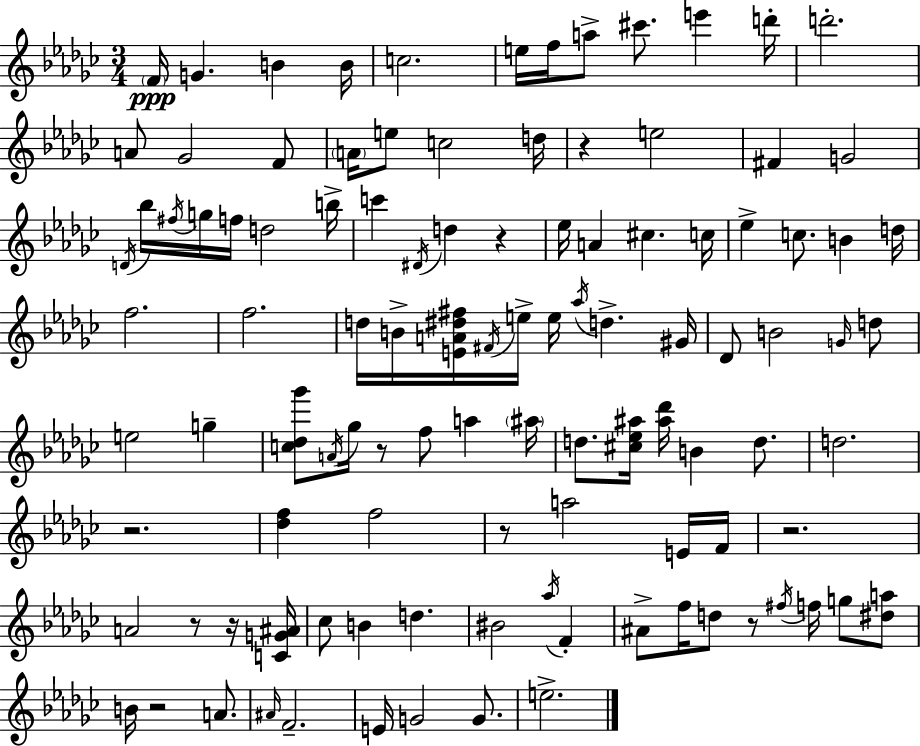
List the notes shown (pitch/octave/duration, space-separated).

F4/s G4/q. B4/q B4/s C5/h. E5/s F5/s A5/e C#6/e. E6/q D6/s D6/h. A4/e Gb4/h F4/e A4/s E5/e C5/h D5/s R/q E5/h F#4/q G4/h {D4/s} Bb5/s {F#5/s} G5/s F5/s D5/h B5/s C6/q {D#4/s} D5/q R/q Eb5/s A4/q C#5/q. C5/s Eb5/q C5/e. B4/q D5/s F5/h. F5/h. D5/s B4/s [E4,A4,D#5,F#5]/s {F#4/s} E5/s E5/s {Ab5/s} D5/q. G#4/s Db4/e B4/h {G4/s} D5/e E5/h G5/q [C5,Db5,Gb6]/e {A4/s} Gb5/s R/e F5/e A5/q A#5/s D5/e. [C#5,Eb5,A#5]/s [A#5,Db6]/s B4/q D5/e. D5/h. R/h. [Db5,F5]/q F5/h R/e A5/h E4/s F4/s R/h. A4/h R/e R/s [C4,G4,A#4]/s Cb5/e B4/q D5/q. B#4/h {Ab5/s} F4/q A#4/e F5/s D5/e R/e {F#5/s} F5/s G5/e [D#5,A5]/e B4/s R/h A4/e. {A#4/s} F4/h. E4/s G4/h G4/e. E5/h.